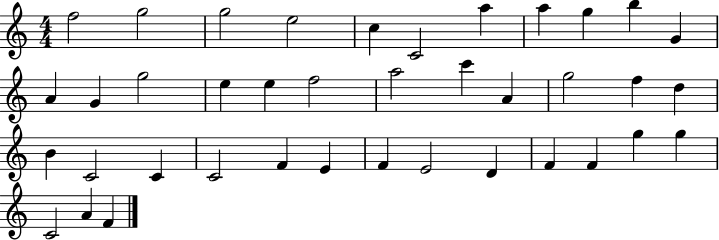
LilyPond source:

{
  \clef treble
  \numericTimeSignature
  \time 4/4
  \key c \major
  f''2 g''2 | g''2 e''2 | c''4 c'2 a''4 | a''4 g''4 b''4 g'4 | \break a'4 g'4 g''2 | e''4 e''4 f''2 | a''2 c'''4 a'4 | g''2 f''4 d''4 | \break b'4 c'2 c'4 | c'2 f'4 e'4 | f'4 e'2 d'4 | f'4 f'4 g''4 g''4 | \break c'2 a'4 f'4 | \bar "|."
}